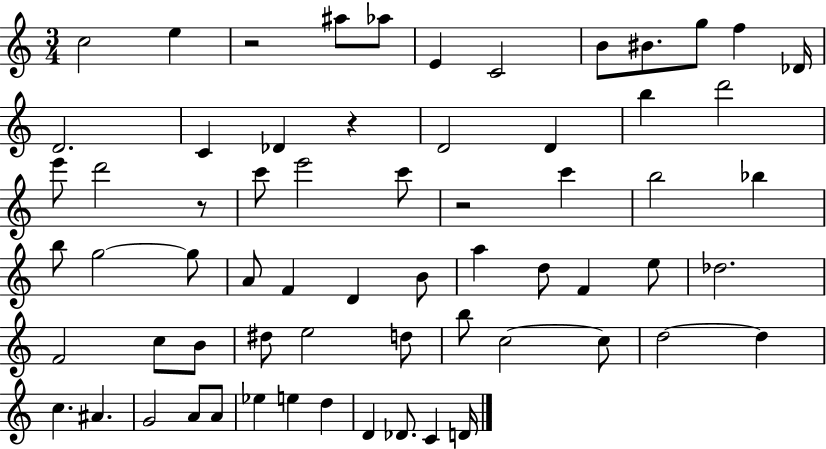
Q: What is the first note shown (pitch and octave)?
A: C5